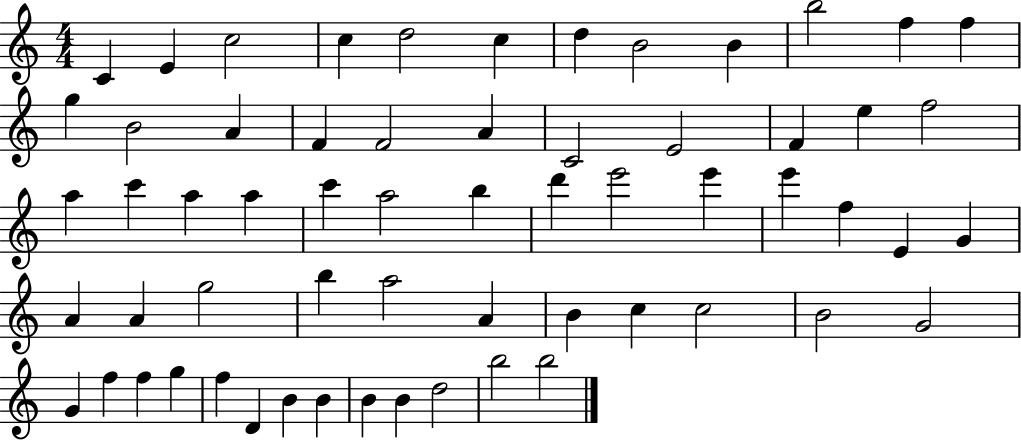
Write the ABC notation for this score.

X:1
T:
M:4/4
L:1/8
K:C
C2 E2 c4 | c2 d4 c2 | d2 B4 B2 | b4 f2 f2 |
g2 B4 A2 | F2 F4 A2 | C4 E4 | F2 e2 f4 |
a2 c'2 a2 a2 | c'2 a4 b2 | d'2 e'4 e'2 | e'2 f2 E2 G2 |
A2 A2 g4 | b2 a4 A2 | B2 c2 c4 | B4 G4 |
G2 f2 f2 g2 | f2 D2 B2 B2 | B2 B2 d4 | b4 b4 |]